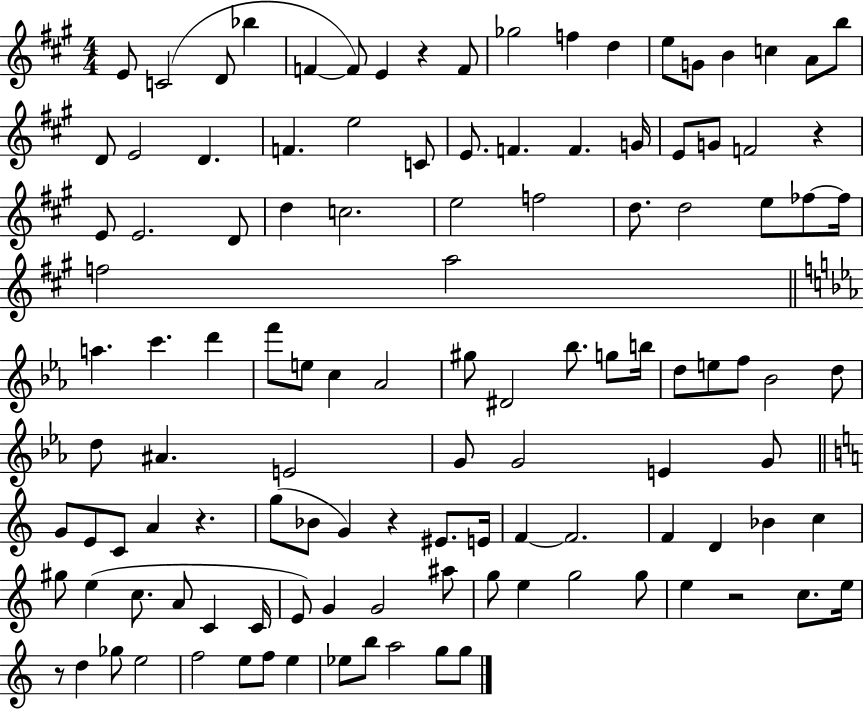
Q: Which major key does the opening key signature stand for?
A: A major